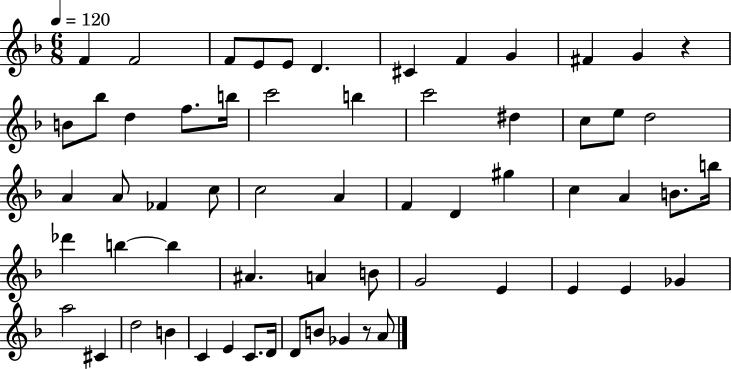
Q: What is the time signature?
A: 6/8